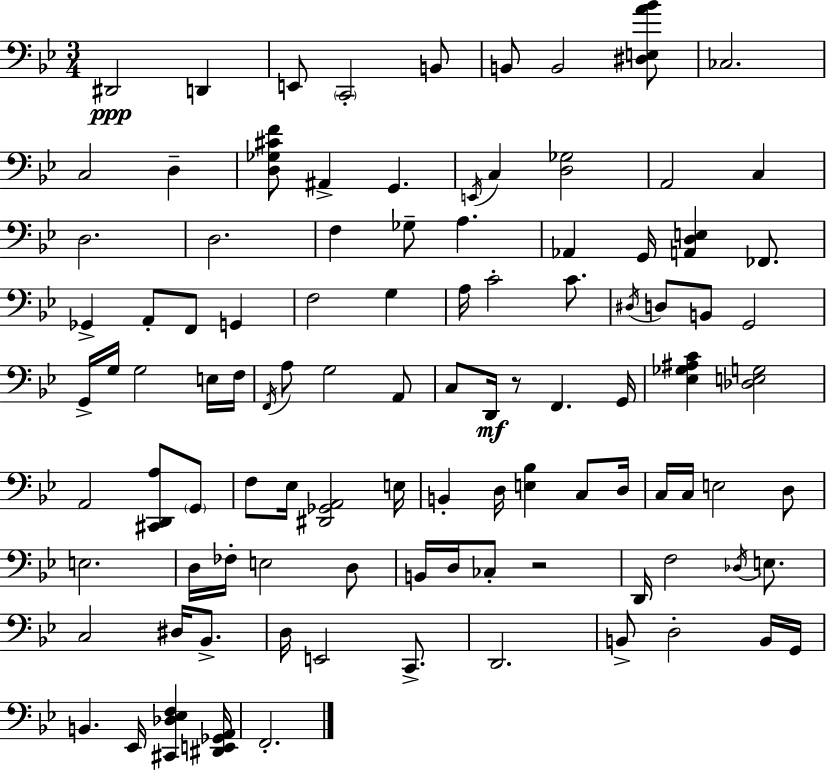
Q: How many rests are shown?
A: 2